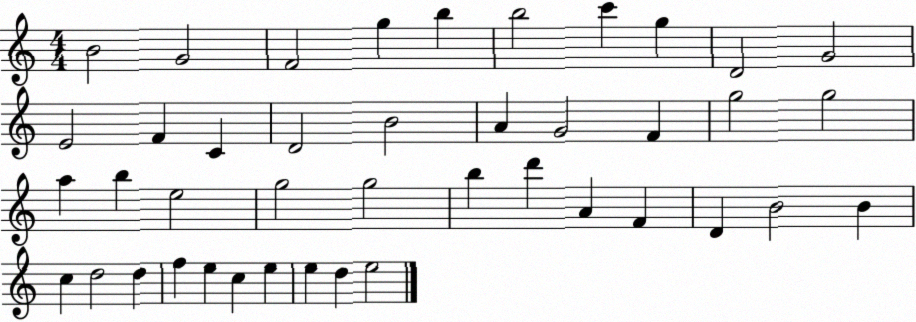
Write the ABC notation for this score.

X:1
T:
M:4/4
L:1/8
K:C
B4 G4 | F4 g2 b2 | b4 c'2 g2 | D4 G4 |
E4 F2 C2 | D4 B4 | A2 G4 F2 | g4 g4 |
a2 b2 e4 | g4 g4 | b2 d'2 A2 F2 | D2 B4 B2 |
c2 d4 d2 | f2 e2 c2 e2 | e2 d2 e4 |]